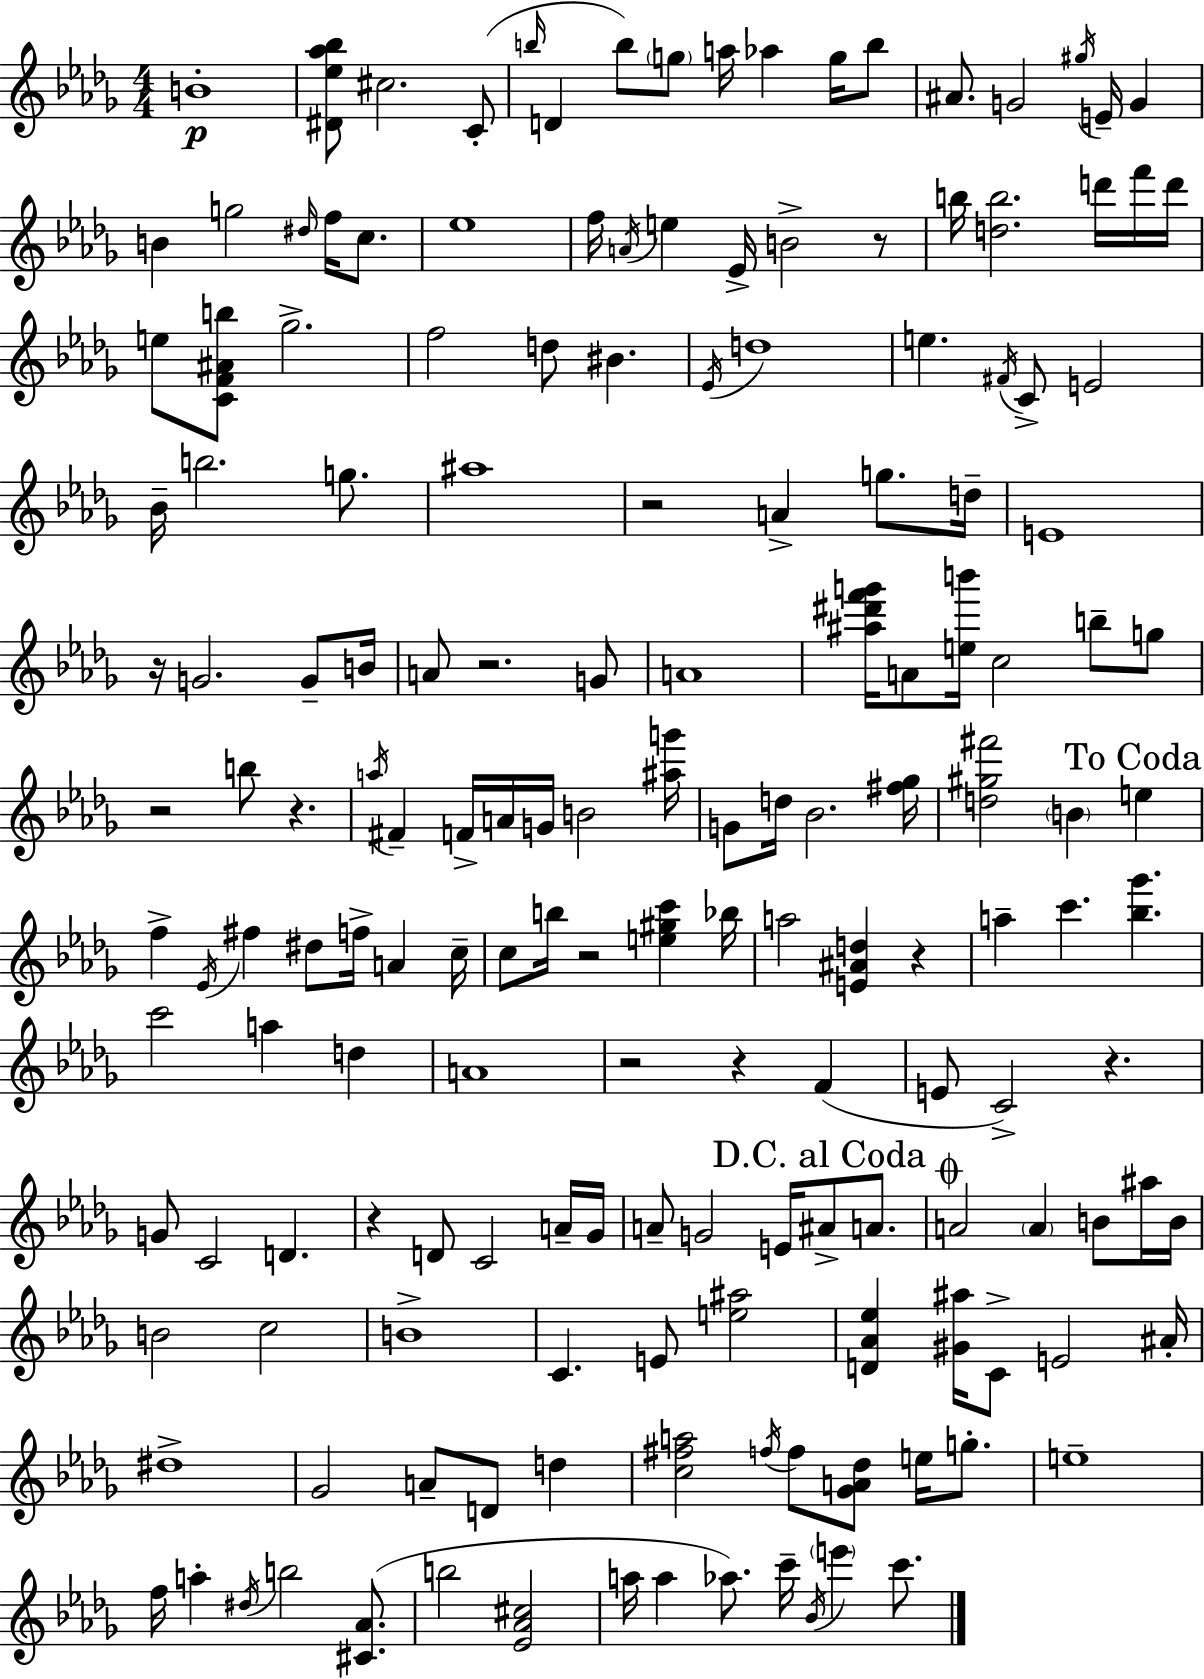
{
  \clef treble
  \numericTimeSignature
  \time 4/4
  \key bes \minor
  b'1-.\p | <dis' ees'' aes'' bes''>8 cis''2. c'8-.( | \grace { b''16 } d'4 b''8) \parenthesize g''8 a''16 aes''4 g''16 b''8 | ais'8. g'2 \acciaccatura { gis''16 } e'16-- g'4 | \break b'4 g''2 \grace { dis''16 } f''16 c''8. | ees''1 | f''16 \acciaccatura { a'16 } e''4 ees'16-> b'2-> r8 | b''16 <d'' b''>2. d'''16 f'''16 d'''16 | \break e''8 <c' f' ais' b''>8 ges''2.-> | f''2 d''8 bis'4. | \acciaccatura { ees'16 } d''1 | e''4. \acciaccatura { fis'16 } c'8-> e'2 | \break bes'16-- b''2. g''8. | ais''1 | r2 a'4-> g''8. d''16-- | e'1 | \break r16 g'2. g'8-- b'16 | a'8 r2. g'8 | a'1 | <ais'' dis''' f''' g'''>16 a'8 <e'' b'''>16 c''2 b''8-- g''8 | \break r2 b''8 r4. | \acciaccatura { a''16 } fis'4-- f'16-> a'16 g'16 b'2 <ais'' g'''>16 | g'8 d''16 bes'2. <fis'' ges''>16 | <d'' gis'' fis'''>2 \parenthesize b'4 e''4 | \break \once \override Score.RehearsalMark.break-visibility = #begin-of-line-invisible \once \override Score.RehearsalMark.self-alignment-X = #RIGHT \mark "To Coda" f''4-> \acciaccatura { ees'16 } fis''4 dis''8 f''16-> a'4 c''16-- | c''8 b''16 r2 <e'' gis'' c'''>4 bes''16 | a''2 <e' ais' d''>4 r4 | a''4-- c'''4. <bes'' ges'''>4. | \break c'''2 a''4 d''4 | a'1 | r2 r4 f'4( | e'8 c'2->) r4. | \break g'8 c'2 d'4. | r4 d'8 c'2 a'16-- ges'16 | a'8-- g'2 e'16 ais'8-> a'8. | \once \override Score.RehearsalMark.break-visibility = #begin-of-line-invisible \once \override Score.RehearsalMark.self-alignment-X = #RIGHT \mark "D.C. al Coda" <>^\markup { \musicglyph "scripts.coda" } a'2 \parenthesize a'4 b'8 ais''16 b'16 | \break b'2 c''2 | b'1-> | c'4. e'8 <e'' ais''>2 | <d' aes' ees''>4 <gis' ais''>16 c'8-> e'2 ais'16-. | \break dis''1-> | ges'2 a'8-- d'8 d''4 | <c'' fis'' a''>2 \acciaccatura { f''16 } f''8 <ges' a' des''>8 e''16 g''8.-. | e''1-- | \break f''16 a''4-. \acciaccatura { dis''16 } b''2 <cis' aes'>8.( | b''2 <ees' aes' cis''>2 | a''16 a''4 aes''8.) c'''16-- \acciaccatura { bes'16 } \parenthesize e'''4 c'''8. | \bar "|."
}